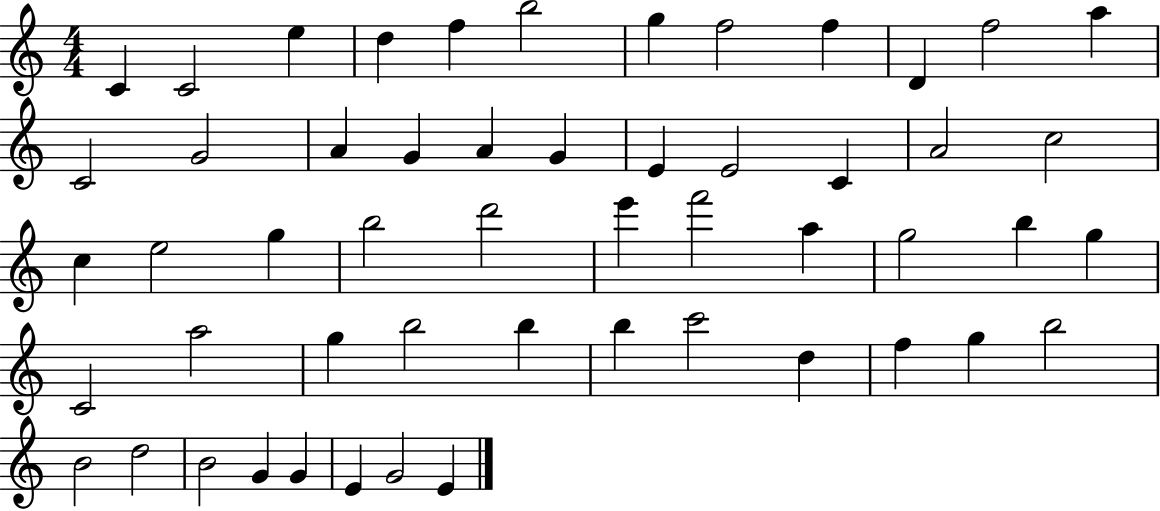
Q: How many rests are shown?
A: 0